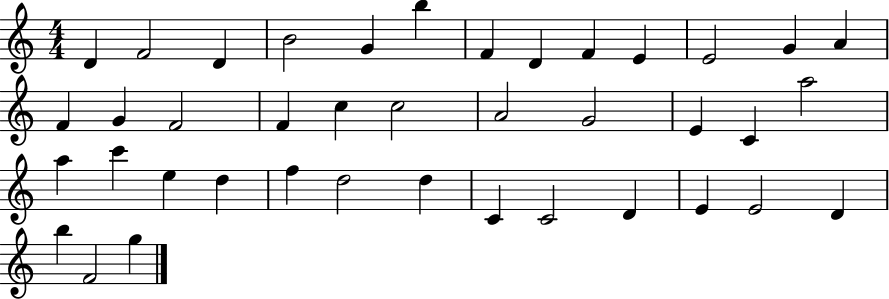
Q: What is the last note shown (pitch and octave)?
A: G5